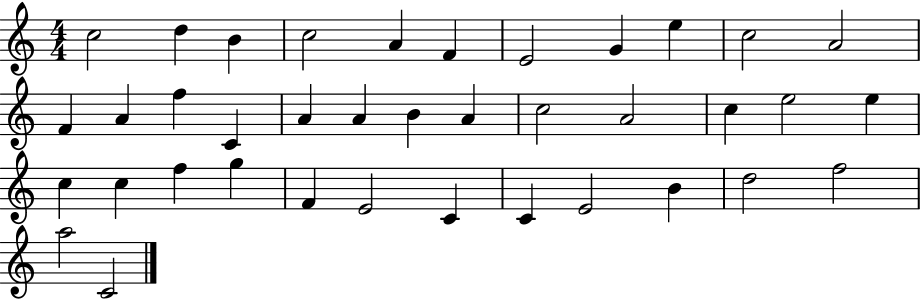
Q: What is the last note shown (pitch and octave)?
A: C4